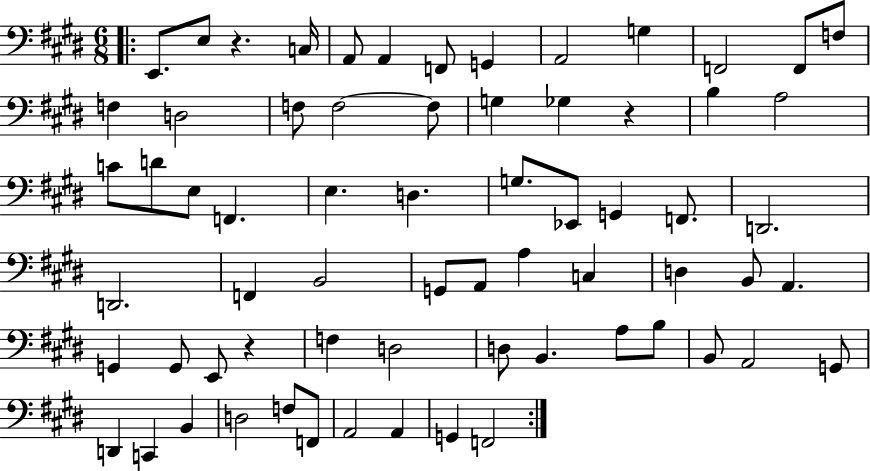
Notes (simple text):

E2/e. E3/e R/q. C3/s A2/e A2/q F2/e G2/q A2/h G3/q F2/h F2/e F3/e F3/q D3/h F3/e F3/h F3/e G3/q Gb3/q R/q B3/q A3/h C4/e D4/e E3/e F2/q. E3/q. D3/q. G3/e. Eb2/e G2/q F2/e. D2/h. D2/h. F2/q B2/h G2/e A2/e A3/q C3/q D3/q B2/e A2/q. G2/q G2/e E2/e R/q F3/q D3/h D3/e B2/q. A3/e B3/e B2/e A2/h G2/e D2/q C2/q B2/q D3/h F3/e F2/e A2/h A2/q G2/q F2/h